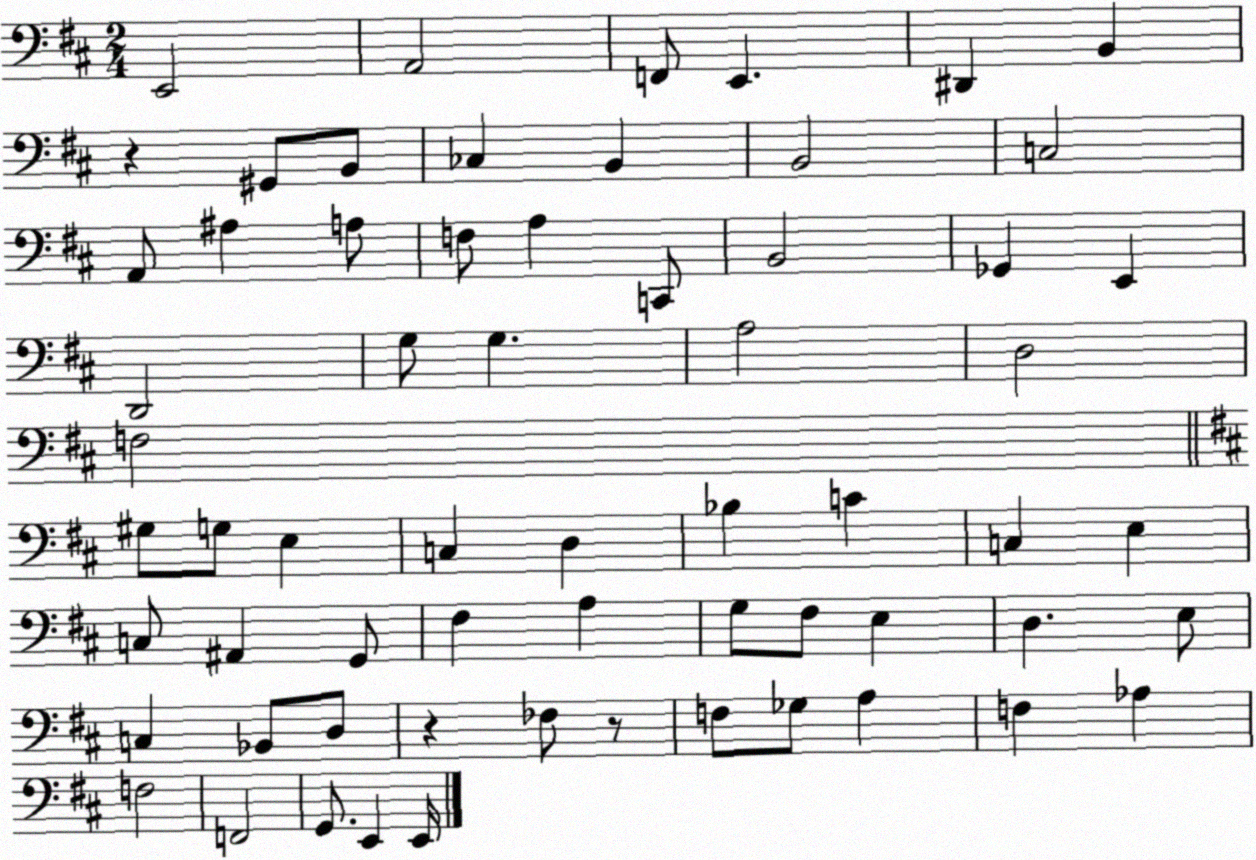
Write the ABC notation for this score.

X:1
T:
M:2/4
L:1/8
K:D clef=bass
E,,4 | A,,4 | =F,, E,,3 | ^D,,2 B,,2 |
z2 ^G,, B,, | _C,2 B,,2 | B,,4 | =C,4 |
A,, ^A,2 =A, | =F, A,2 =C,, | B,,4 | _G,,2 E,,2 |
D,,4 | G, G,3 | A,4 | D,4 |
=F,4 ||
K:D clef=bass
^G, =G, E,2 | =C,2 D,2 | _B,2 =C2 | =C,2 E,2 |
=C, ^A,,2 G,, | F,2 A,2 | G, F, E,2 | D,3 E, |
=C,2 _B,, D, | z2 _F, z | =F, _G, A,2 | =F,2 _A,2 |
=F,4 | =F,,4 | G,,3/2 E,,2 E,,/2 |]